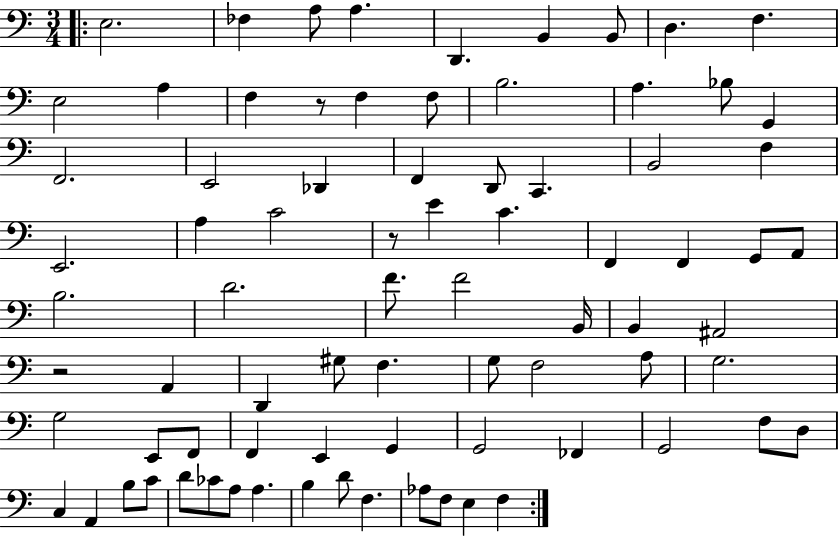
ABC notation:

X:1
T:
M:3/4
L:1/8
K:C clef=bass
|: E,6 | _F,2 A, A,3 | D,,3 B,,2 B,, | D,3 F,3 |
E,4 A,2 | F,2 z F,2 F, | B,6 | A,3 _B, G,,2 |
F,,6 | E,,4 _D,,2 | F,,2 D,, C,,3 | B,,4 F,2 |
E,,6 | A,2 C4 | z E2 C3 | F,,2 F,,2 G,, A,, |
B,6 | D6 | F3/2 F4 B,,/2 | B,,2 ^A,,4 |
z4 A,,2 | D,,2 ^G, F,3 | G, F,4 A, | G,6 |
G,4 E,, F,, | F,,2 E,,2 G,,2 | G,,4 _F,,2 | G,,4 F, D, |
C,2 A,,2 B, C | D _C A, A,3 | B,2 D F,3 | _A, F, E,2 F,2 :|